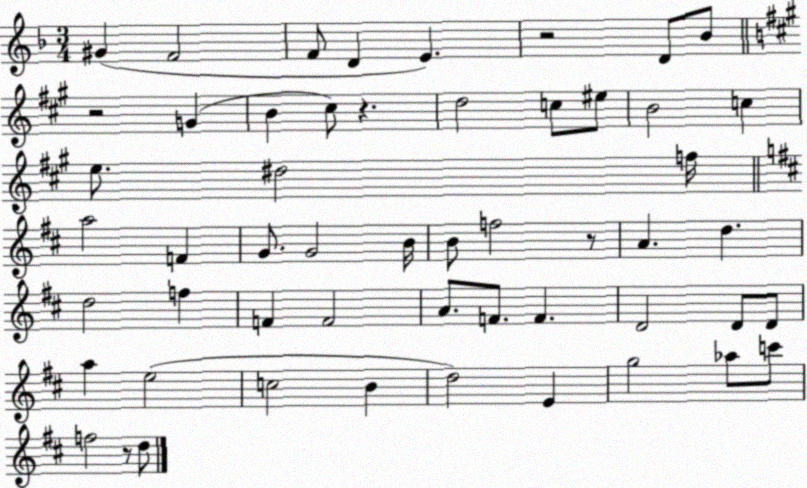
X:1
T:
M:3/4
L:1/8
K:F
(^G2 F4 | F D2 E3) | z4 D B ||
K:A
z4 (=G2 | B2 c) z3 | d4 =c ^e | B4 =c2 |
e3/2 ^d4 =f/2 ||
K:D
a4 =F2 | G3/2 G4 B/2 | B =f4 z | A3 d3 |
d4 =f2 | =F2 =F4 | A3/2 =F3/2 =F3 | D4 D D |
a2 (e4 | =c4 B2 | d4) E2 | g4 _a =c' |
=f4 z d |]